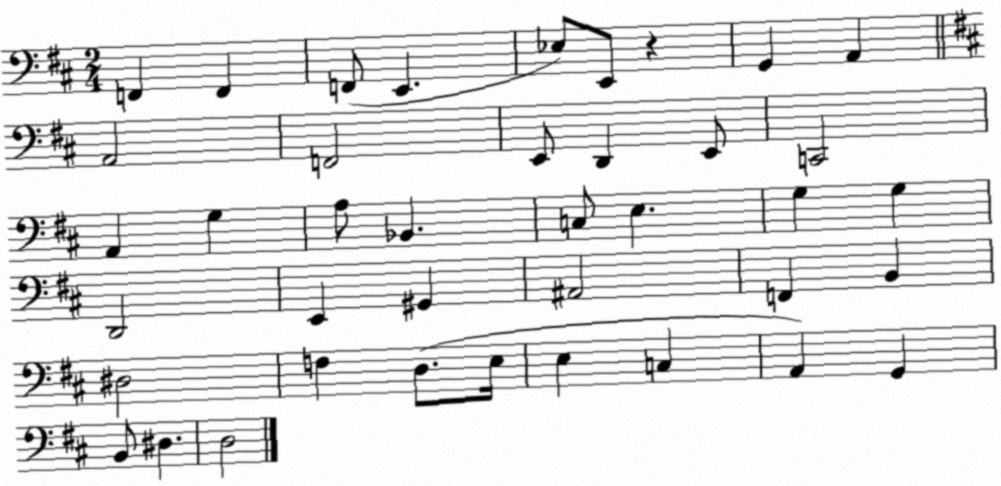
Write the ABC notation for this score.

X:1
T:
M:2/4
L:1/8
K:D clef=bass
=F,,2 =F,,2 | (=F,, E,,3 | _E,) =E,, z2 | G,,2 A,,2 ||
K:Bm clef=bass
A,,4 | =F,,4 | E,, D,,2 E,, | =C,,4 |
A,,2 G,2 | A, _B,,3 | =C, E,3 | G,2 G,2 |
D,,4 | E,,2 ^G,,2 | ^A,,4 | =F,,2 B,,2 |
^D,4 | =F,2 (D,3/2 E,/2 | E,2 =C,2 | A,,2) G,,2 |
B,, ^D,3 | D,4 |]